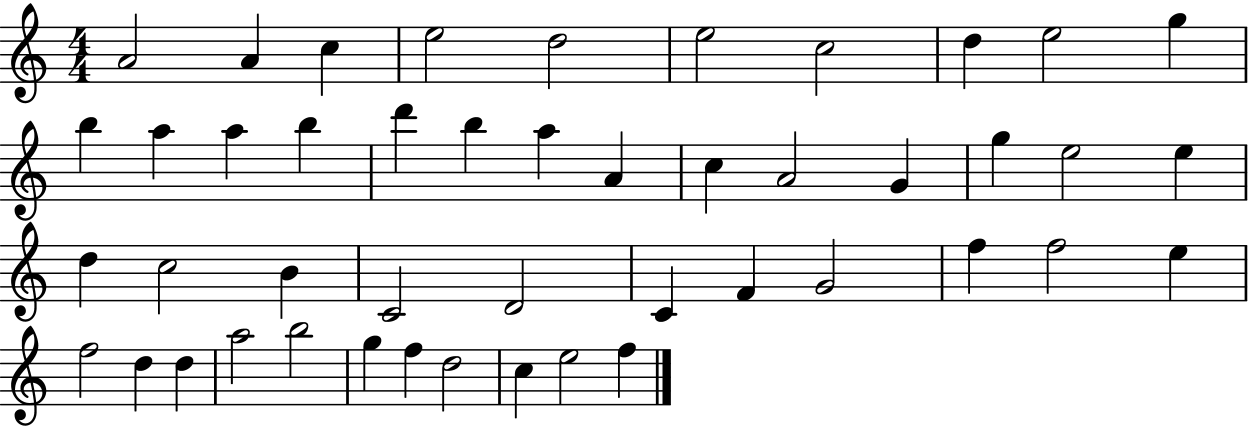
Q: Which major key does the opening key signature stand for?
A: C major